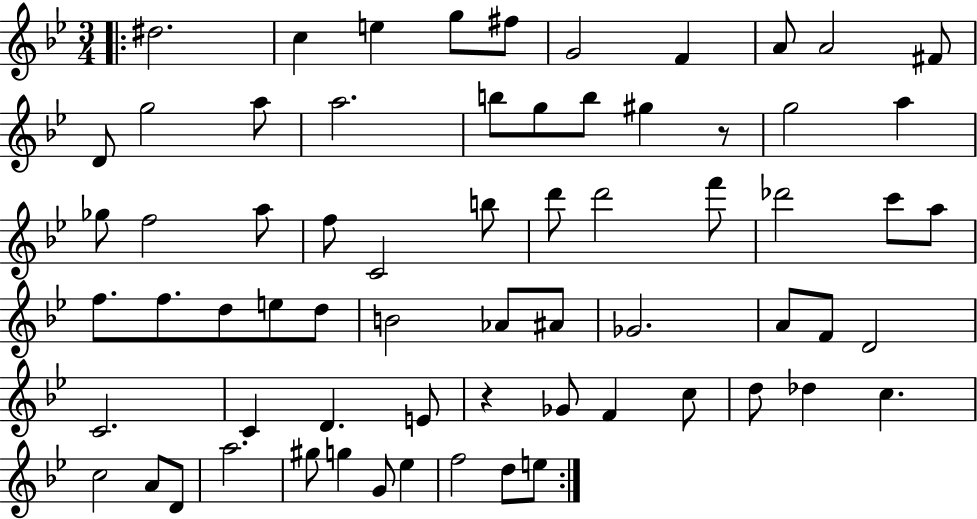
D#5/h. C5/q E5/q G5/e F#5/e G4/h F4/q A4/e A4/h F#4/e D4/e G5/h A5/e A5/h. B5/e G5/e B5/e G#5/q R/e G5/h A5/q Gb5/e F5/h A5/e F5/e C4/h B5/e D6/e D6/h F6/e Db6/h C6/e A5/e F5/e. F5/e. D5/e E5/e D5/e B4/h Ab4/e A#4/e Gb4/h. A4/e F4/e D4/h C4/h. C4/q D4/q. E4/e R/q Gb4/e F4/q C5/e D5/e Db5/q C5/q. C5/h A4/e D4/e A5/h. G#5/e G5/q G4/e Eb5/q F5/h D5/e E5/e